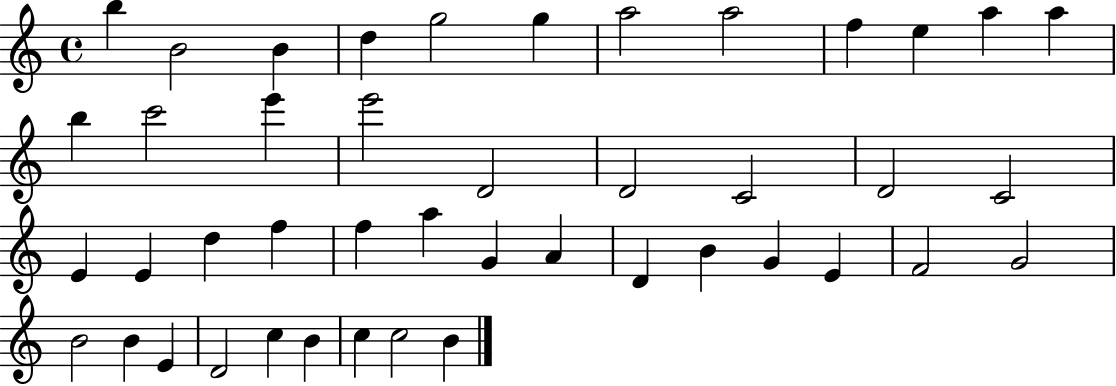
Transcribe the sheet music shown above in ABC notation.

X:1
T:
M:C
L:1/8
K:C
b2 B4 B2 | d2 g4 g2 | a4 a4 | f2 e2 a2 a2 |
b2 c'4 e'2 | e'4 D4 | D4 C4 | D4 C4 |
E2 E2 d2 f2 | f2 a2 G2 A2 | D2 B2 G2 E2 | F4 G4 |
B4 B2 E2 | D4 c2 B2 | c2 c4 B2 |]